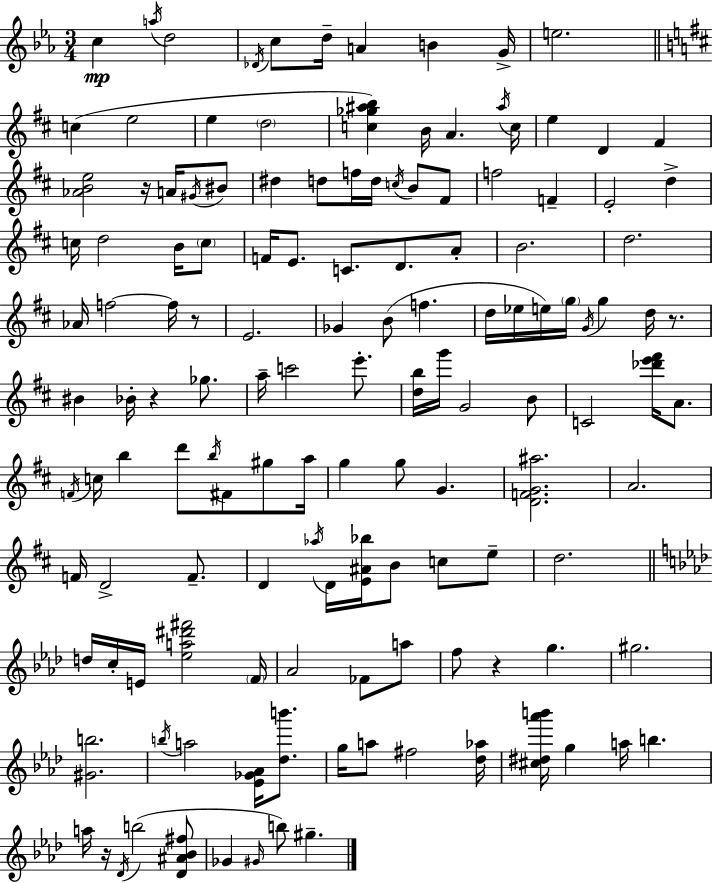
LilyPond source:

{
  \clef treble
  \numericTimeSignature
  \time 3/4
  \key ees \major
  c''4\mp \acciaccatura { a''16 } d''2 | \acciaccatura { des'16 } c''8 d''16-- a'4 b'4 g'16-> | e''2. | \bar "||" \break \key d \major c''4( e''2 | e''4 \parenthesize d''2 | <c'' ges'' ais'' b''>4) b'16 a'4. \acciaccatura { ais''16 } c''16 | e''4 d'4 fis'4 | \break <aes' b' e''>2 r16 a'16 \acciaccatura { gis'16 } bis'8 | dis''4 d''8 f''16 d''16 \acciaccatura { c''16 } b'8 fis'8 | f''2 f'4-- | e'2-. d''4-> | \break c''16 d''2 b'16 \parenthesize c''8 | f'16 e'8. c'8. d'8. a'8-. | b'2. | d''2. | \break aes'16 f''2~ f''16 r8 | e'2. | ges'4 b'8( f''4. | d''16 ees''16 e''16) \parenthesize g''16 \acciaccatura { g'16 } g''4 d''16 r8. | \break bis'4 bes'16-. r4 ges''8. | a''16-- c'''2 e'''8.-. | <d'' b''>16 g'''16 g'2 b'8 | c'2 <des''' e''' fis'''>16 a'8. | \break \acciaccatura { f'16 } c''16 b''4 d'''8 \acciaccatura { b''16 } fis'8 gis''8 a''16 | g''4 g''8 g'4. | <d' f' g' ais''>2. | a'2. | \break f'16 d'2-> f'8.-- | d'4 \acciaccatura { aes''16 } d'16 <e' ais' bes''>16 b'8 c''8 e''8-- | d''2. | \bar "||" \break \key aes \major d''16 c''16-. e'16 <ees'' a'' dis''' fis'''>2 \parenthesize f'16 | aes'2 fes'8 a''8 | f''8 r4 g''4. | gis''2. | \break <gis' b''>2. | \acciaccatura { b''16 } a''2 <ees' ges' aes'>16 <des'' b'''>8. | g''16 a''8 fis''2 <des'' aes''>16 | <cis'' dis'' aes''' b'''>16 g''4 a''16 b''4. | \break a''16 r16 \acciaccatura { des'16 } b''2( <des' ais' bes' fis''>8 | ges'4 \grace { gis'16 }) b''8 gis''4.-- | \bar "|."
}